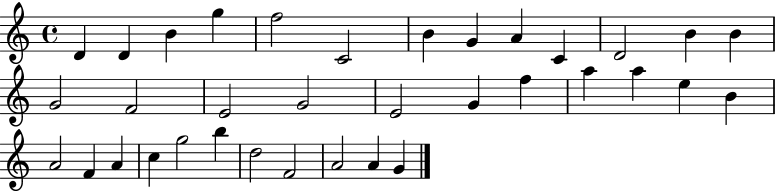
{
  \clef treble
  \time 4/4
  \defaultTimeSignature
  \key c \major
  d'4 d'4 b'4 g''4 | f''2 c'2 | b'4 g'4 a'4 c'4 | d'2 b'4 b'4 | \break g'2 f'2 | e'2 g'2 | e'2 g'4 f''4 | a''4 a''4 e''4 b'4 | \break a'2 f'4 a'4 | c''4 g''2 b''4 | d''2 f'2 | a'2 a'4 g'4 | \break \bar "|."
}